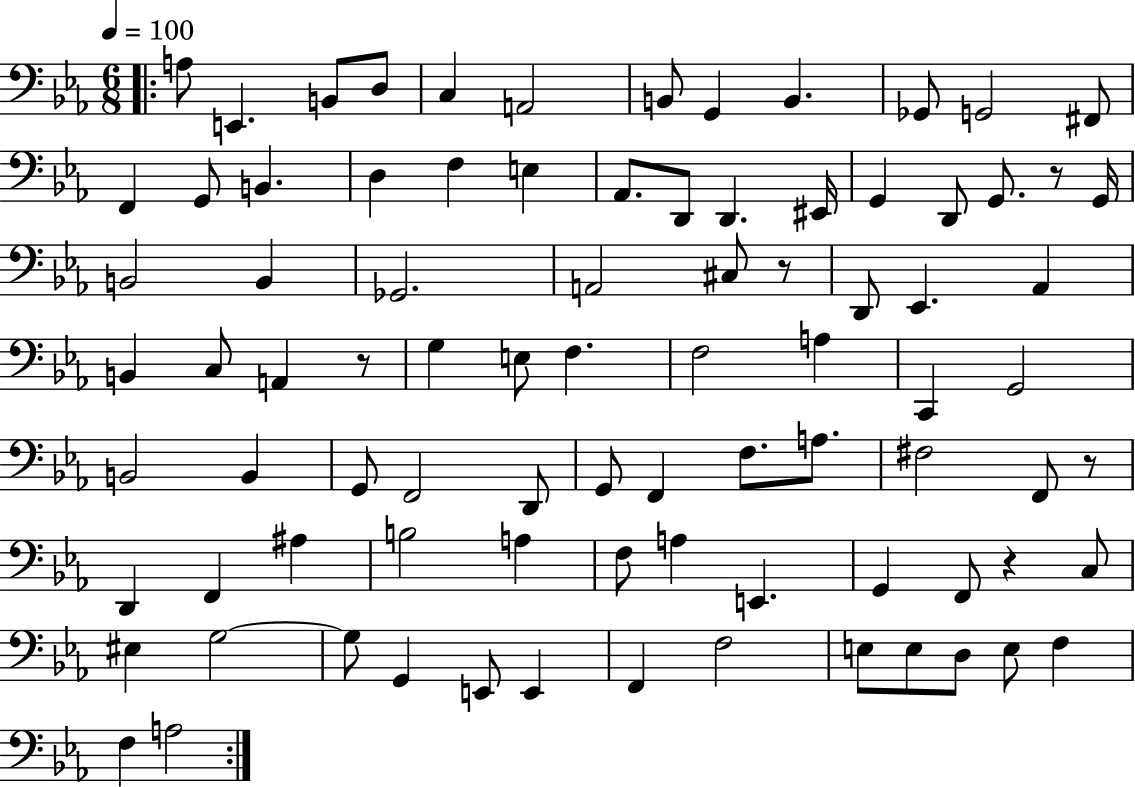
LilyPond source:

{
  \clef bass
  \numericTimeSignature
  \time 6/8
  \key ees \major
  \tempo 4 = 100
  \repeat volta 2 { \bar ".|:" a8 e,4. b,8 d8 | c4 a,2 | b,8 g,4 b,4. | ges,8 g,2 fis,8 | \break f,4 g,8 b,4. | d4 f4 e4 | aes,8. d,8 d,4. eis,16 | g,4 d,8 g,8. r8 g,16 | \break b,2 b,4 | ges,2. | a,2 cis8 r8 | d,8 ees,4. aes,4 | \break b,4 c8 a,4 r8 | g4 e8 f4. | f2 a4 | c,4 g,2 | \break b,2 b,4 | g,8 f,2 d,8 | g,8 f,4 f8. a8. | fis2 f,8 r8 | \break d,4 f,4 ais4 | b2 a4 | f8 a4 e,4. | g,4 f,8 r4 c8 | \break eis4 g2~ | g8 g,4 e,8 e,4 | f,4 f2 | e8 e8 d8 e8 f4 | \break f4 a2 | }
}